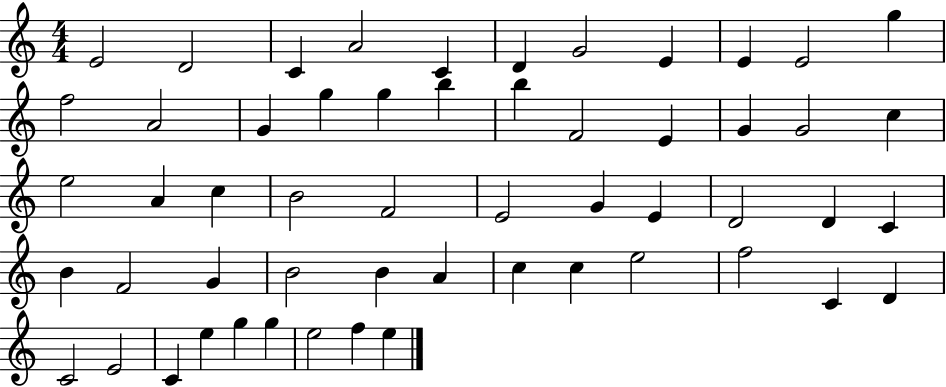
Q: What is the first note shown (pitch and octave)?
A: E4